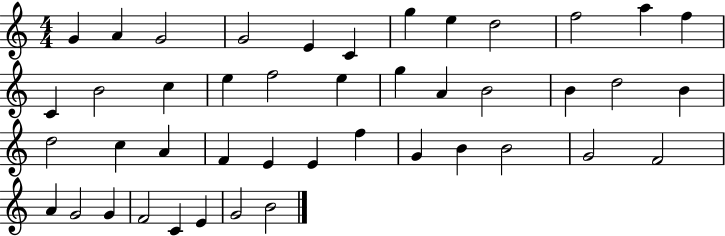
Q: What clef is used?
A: treble